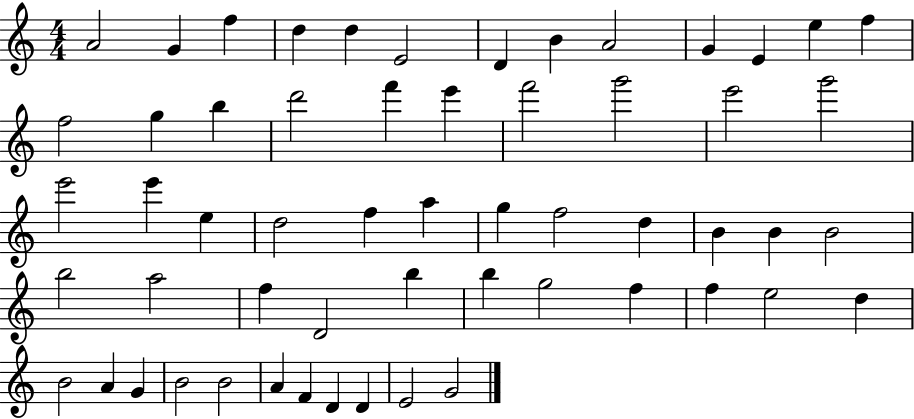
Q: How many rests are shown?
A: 0